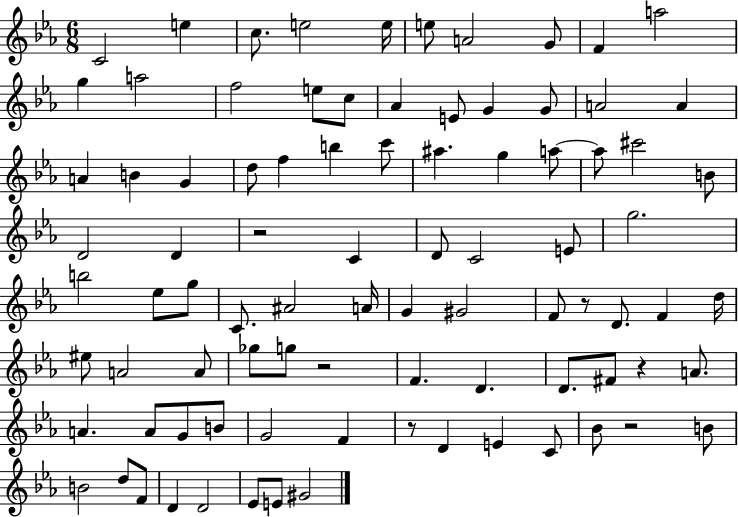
{
  \clef treble
  \numericTimeSignature
  \time 6/8
  \key ees \major
  c'2 e''4 | c''8. e''2 e''16 | e''8 a'2 g'8 | f'4 a''2 | \break g''4 a''2 | f''2 e''8 c''8 | aes'4 e'8 g'4 g'8 | a'2 a'4 | \break a'4 b'4 g'4 | d''8 f''4 b''4 c'''8 | ais''4. g''4 a''8~ | a''8 cis'''2 b'8 | \break d'2 d'4 | r2 c'4 | d'8 c'2 e'8 | g''2. | \break b''2 ees''8 g''8 | c'8. ais'2 a'16 | g'4 gis'2 | f'8 r8 d'8. f'4 d''16 | \break eis''8 a'2 a'8 | ges''8 g''8 r2 | f'4. d'4. | d'8. fis'8 r4 a'8. | \break a'4. a'8 g'8 b'8 | g'2 f'4 | r8 d'4 e'4 c'8 | bes'8 r2 b'8 | \break b'2 d''8 f'8 | d'4 d'2 | ees'8 e'8 gis'2 | \bar "|."
}